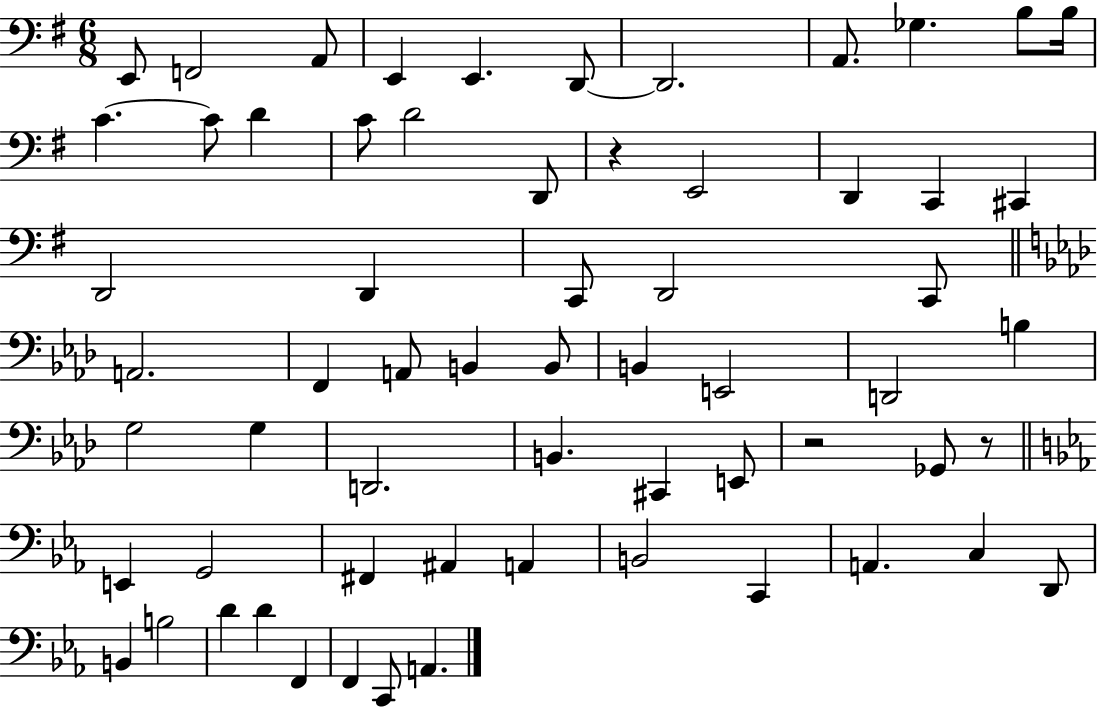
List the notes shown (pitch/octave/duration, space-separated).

E2/e F2/h A2/e E2/q E2/q. D2/e D2/h. A2/e. Gb3/q. B3/e B3/s C4/q. C4/e D4/q C4/e D4/h D2/e R/q E2/h D2/q C2/q C#2/q D2/h D2/q C2/e D2/h C2/e A2/h. F2/q A2/e B2/q B2/e B2/q E2/h D2/h B3/q G3/h G3/q D2/h. B2/q. C#2/q E2/e R/h Gb2/e R/e E2/q G2/h F#2/q A#2/q A2/q B2/h C2/q A2/q. C3/q D2/e B2/q B3/h D4/q D4/q F2/q F2/q C2/e A2/q.